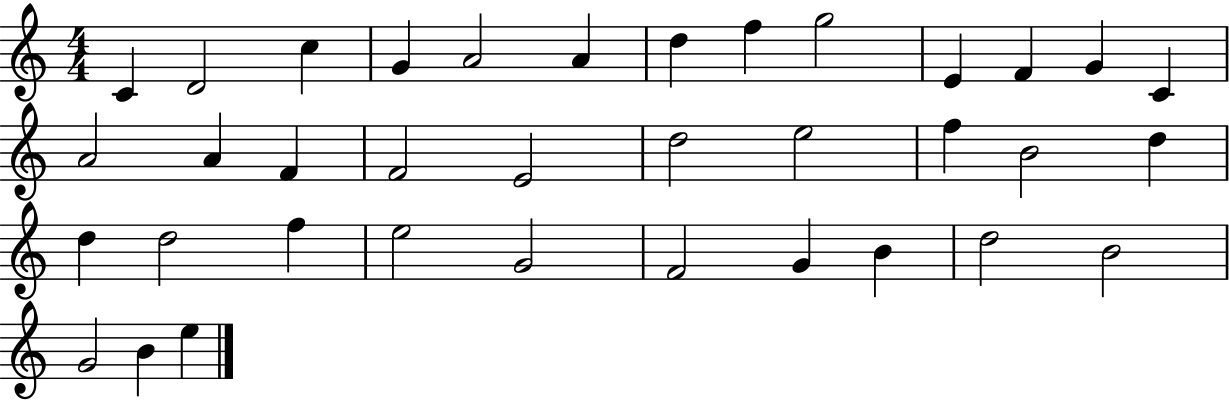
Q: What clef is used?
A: treble